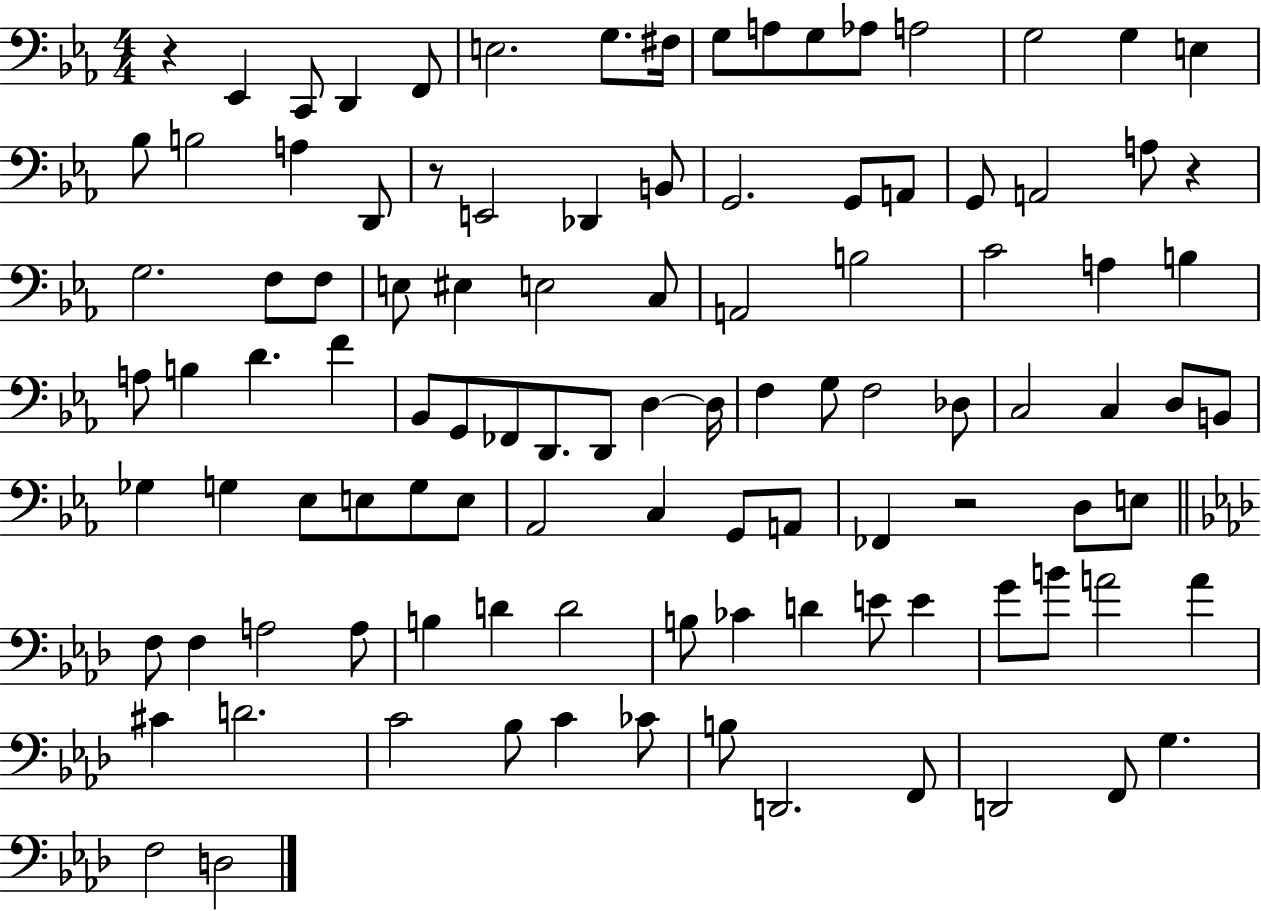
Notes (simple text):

R/q Eb2/q C2/e D2/q F2/e E3/h. G3/e. F#3/s G3/e A3/e G3/e Ab3/e A3/h G3/h G3/q E3/q Bb3/e B3/h A3/q D2/e R/e E2/h Db2/q B2/e G2/h. G2/e A2/e G2/e A2/h A3/e R/q G3/h. F3/e F3/e E3/e E#3/q E3/h C3/e A2/h B3/h C4/h A3/q B3/q A3/e B3/q D4/q. F4/q Bb2/e G2/e Fb2/e D2/e. D2/e D3/q D3/s F3/q G3/e F3/h Db3/e C3/h C3/q D3/e B2/e Gb3/q G3/q Eb3/e E3/e G3/e E3/e Ab2/h C3/q G2/e A2/e Fb2/q R/h D3/e E3/e F3/e F3/q A3/h A3/e B3/q D4/q D4/h B3/e Cb4/q D4/q E4/e E4/q G4/e B4/e A4/h A4/q C#4/q D4/h. C4/h Bb3/e C4/q Cb4/e B3/e D2/h. F2/e D2/h F2/e G3/q. F3/h D3/h